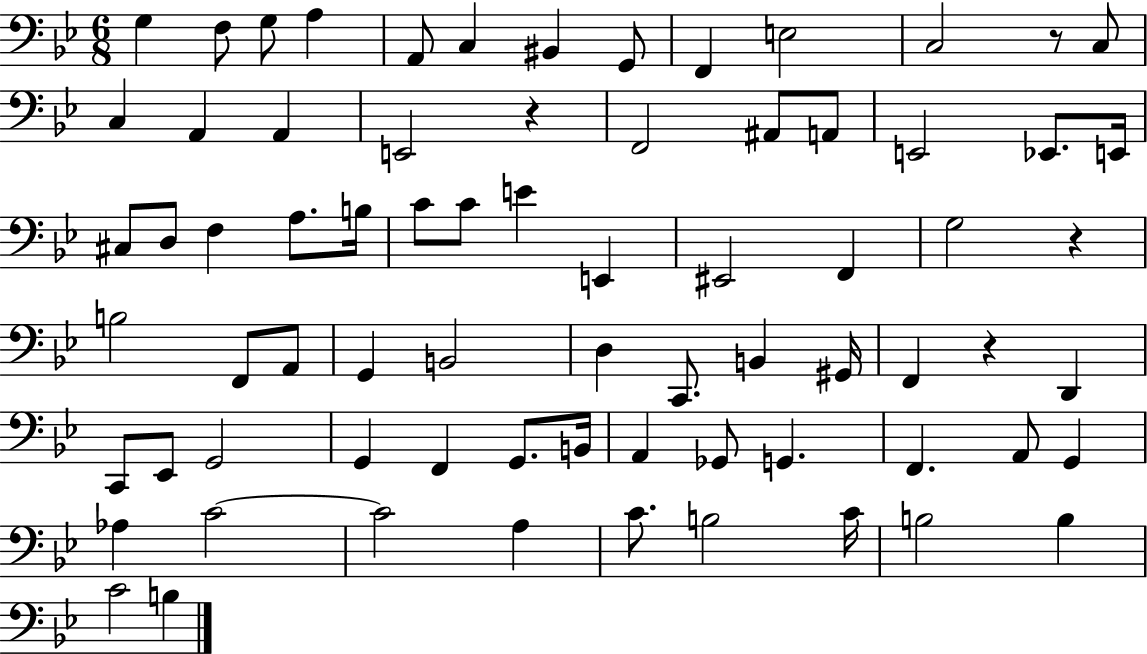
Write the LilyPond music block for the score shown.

{
  \clef bass
  \numericTimeSignature
  \time 6/8
  \key bes \major
  g4 f8 g8 a4 | a,8 c4 bis,4 g,8 | f,4 e2 | c2 r8 c8 | \break c4 a,4 a,4 | e,2 r4 | f,2 ais,8 a,8 | e,2 ees,8. e,16 | \break cis8 d8 f4 a8. b16 | c'8 c'8 e'4 e,4 | eis,2 f,4 | g2 r4 | \break b2 f,8 a,8 | g,4 b,2 | d4 c,8. b,4 gis,16 | f,4 r4 d,4 | \break c,8 ees,8 g,2 | g,4 f,4 g,8. b,16 | a,4 ges,8 g,4. | f,4. a,8 g,4 | \break aes4 c'2~ | c'2 a4 | c'8. b2 c'16 | b2 b4 | \break c'2 b4 | \bar "|."
}